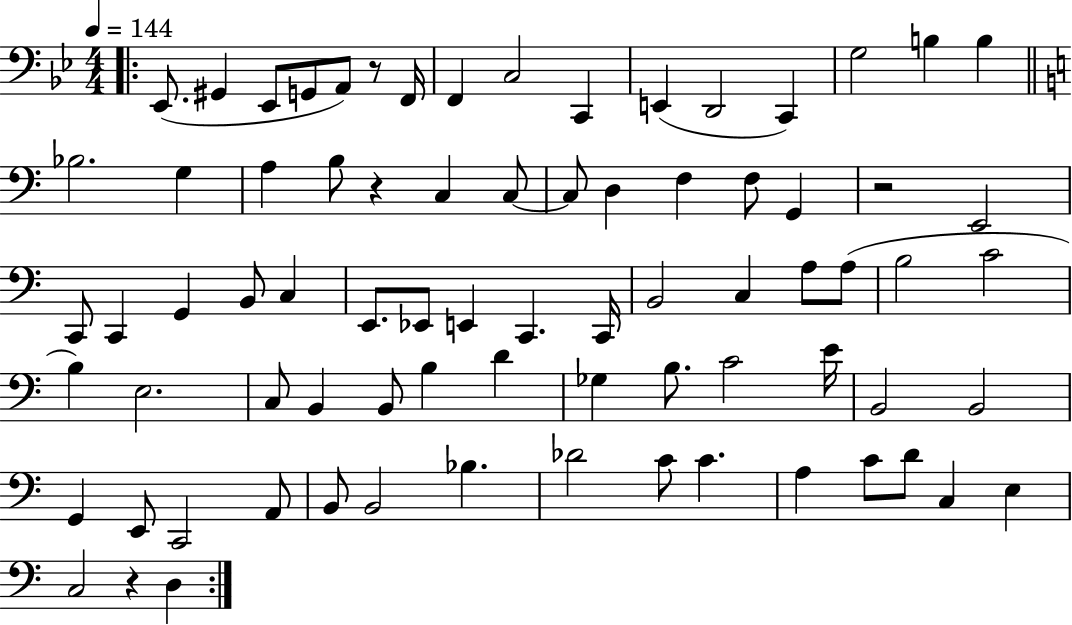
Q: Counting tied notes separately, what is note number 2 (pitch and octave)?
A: G#2